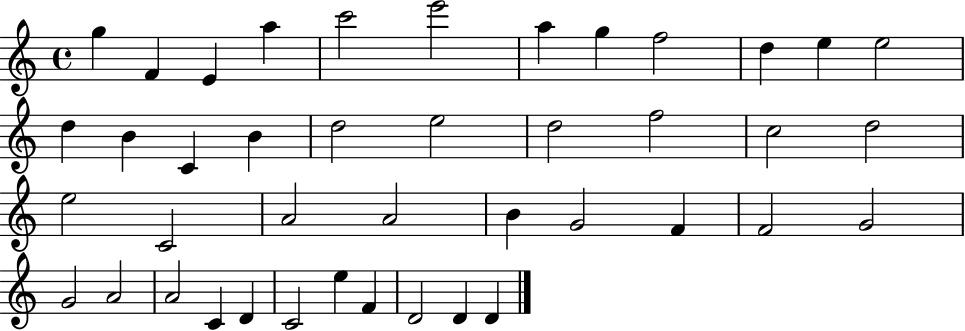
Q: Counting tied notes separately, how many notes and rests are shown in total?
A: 42